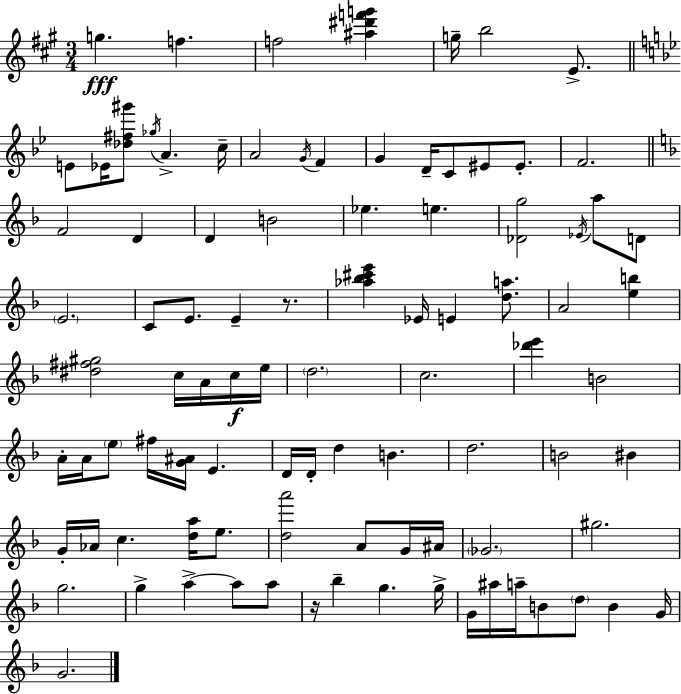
X:1
T:
M:3/4
L:1/8
K:A
!fff!=g3 =f3 | =f4 [^a^d'=f'=g']2 | !tenuto!=g/2 b4 !accent!E3/2 ||
K:Gm
=E _E/2 [_d^f^g'] {/_g/2} !accent!A3 !tenuto!c/2 | A4 {/G/2} F2 | G2 !tenuto!D/2 C ^E .^E3/2 | F6 ||
K:F
F4 D2 | D2 =B4 | _e3 =e3 | [_Dg]4 {/_E/2} a =D |
E6 | C E3/2 !tenuto!E2 z3/2 | [_ab^c'e']2 _E/2 =E2 [d=a]3/2 | A4 [e=b]2 |
[^d^f^g]4 c/2 A/2 !f!c/2 e/2 | d6 | c6 | [_d'e']2 =B4 |
.A/2 A/2 e ^f/2 [G^A]/2 E3 | D/2 .D/2 d2 =B3 | d6 | =B4 ^B2 |
.G/2 _A/2 c3 [d=a]/2 e3/2 | [da']4 A G/2 ^A/2 | _G6 | ^g6 |
g6 | !accent!g2 !accent!a2- a a | z/2 !tenuto!b2 g3 !accent!g/2 | G/2 ^a/2 !tenuto!=a/2 =B d =B2 G/2 |
G6 |]